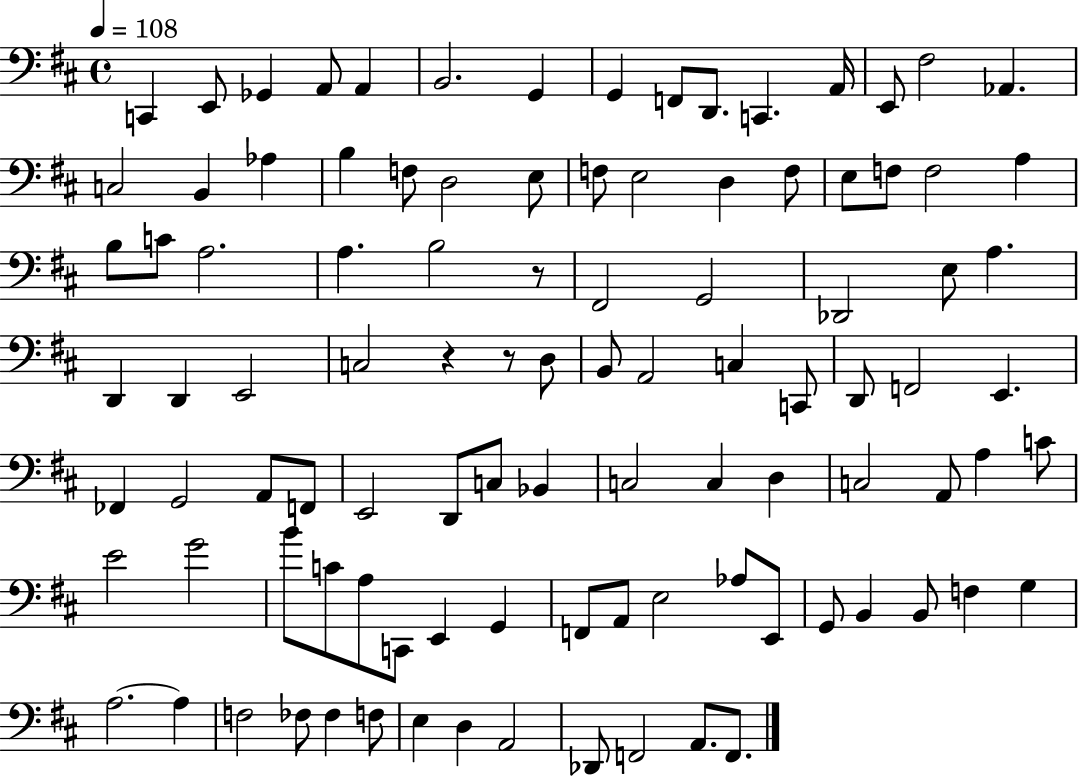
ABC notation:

X:1
T:
M:C
L:1/8
Q:1/4=108
K:D clef=bass
=C,,2 E,, _G,,2 A,, A,,2 | B,,6 G,,2 | G,,2 =F,, D,,3/2 =C,,3 A,,/2 | E,, F,4 _A,,3 |
=C,4 B,,2 _A,2 | B,2 =F, D,4 E, | =F, E,4 D,2 =F, | E, =F, =F,4 A,2 |
B, =C A,6 | A,3 B,4 z | F,,4 G,,4 | _D,,4 E, A,3 |
D,,2 D,,2 E,,4 | =C,4 z2 z D, | B,, A,,4 =C,2 =C,, | D,, =F,,4 E,,3 |
_F,,2 G,,4 A,, =F,, | E,,4 D,, =C, _B,,2 | =C,4 =C,2 D,2 | =C,4 A,, A,2 =C |
E4 G4 | B =C A, =C,, E,,2 G,,2 | =F,, A,, E,4 _A, E,, | G,, B,,2 B,, =F,2 G,2 |
A,6- A,2 | =F,4 _F, _F,2 =F, | E,2 D,2 A,,4 | _D,, =F,,4 A,,3/2 =F,,3/2 |]